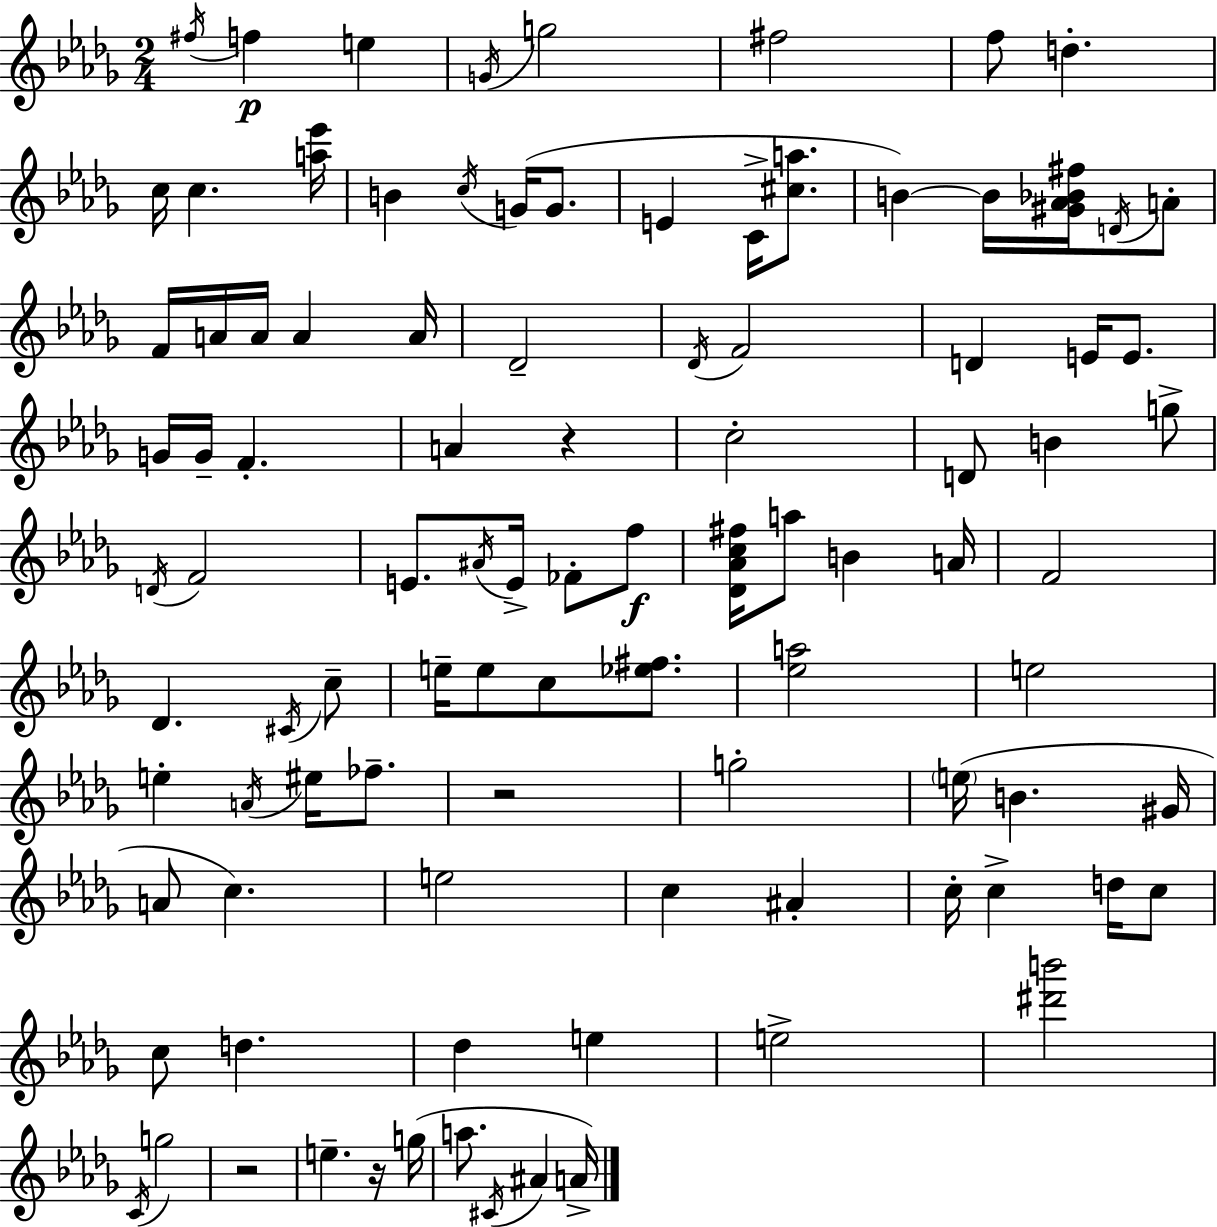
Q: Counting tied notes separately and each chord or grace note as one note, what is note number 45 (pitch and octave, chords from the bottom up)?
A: E4